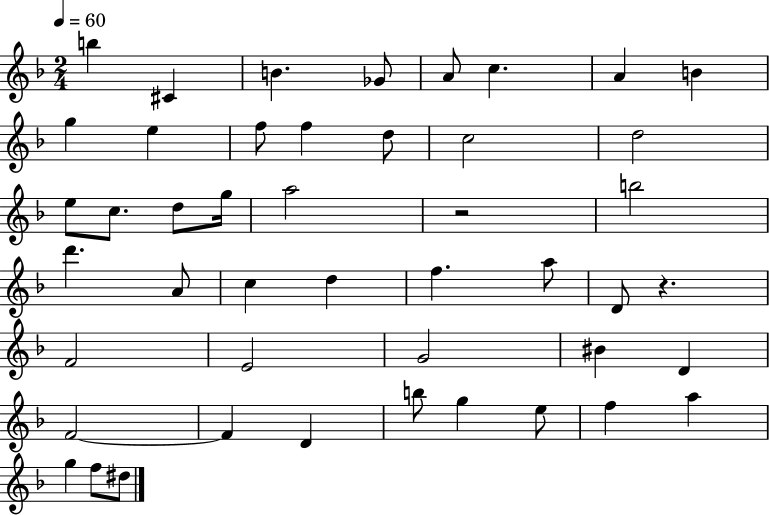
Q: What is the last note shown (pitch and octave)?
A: D#5